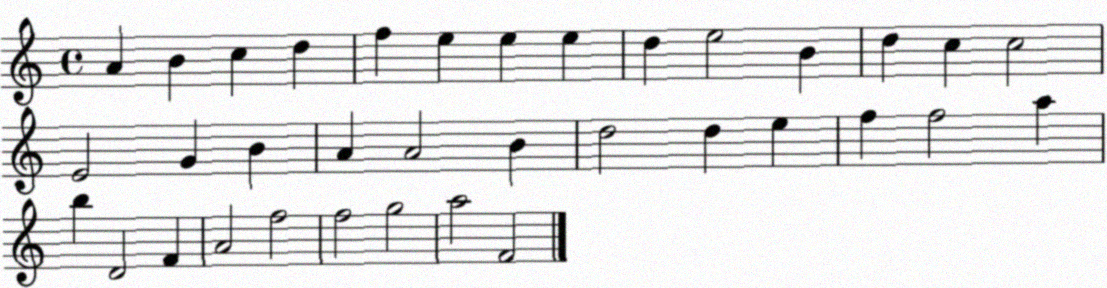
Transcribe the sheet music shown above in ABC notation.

X:1
T:
M:C
L:1/8
K:C
A2 B2 c2 d2 | f2 e2 e2 e2 | d2 e4 B2 | d2 c2 c4 |
E4 G2 B2 | A2 A4 B2 | d4 d2 e2 | f2 f4 a2 |
b2 D4 F2 | A4 f4 | f4 g4 | a4 F4 |]